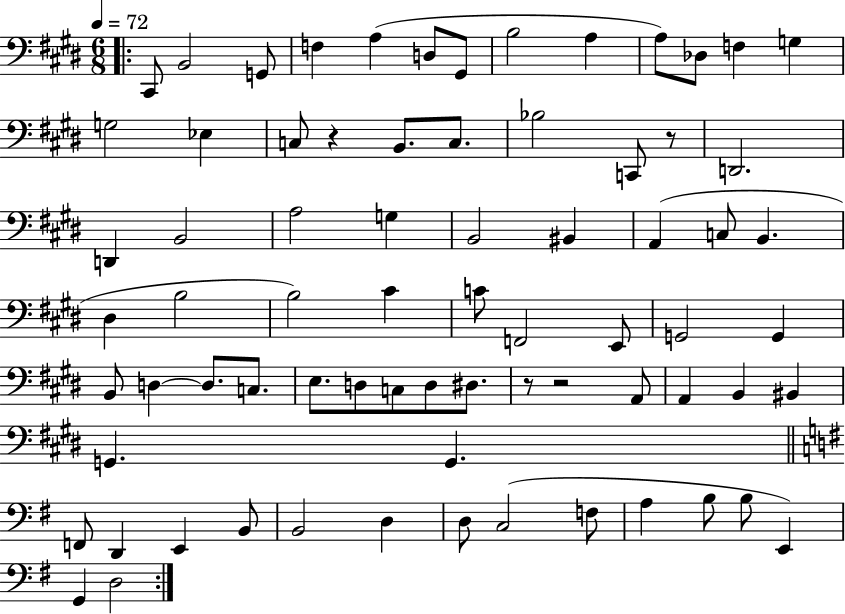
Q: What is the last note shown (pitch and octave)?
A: D3